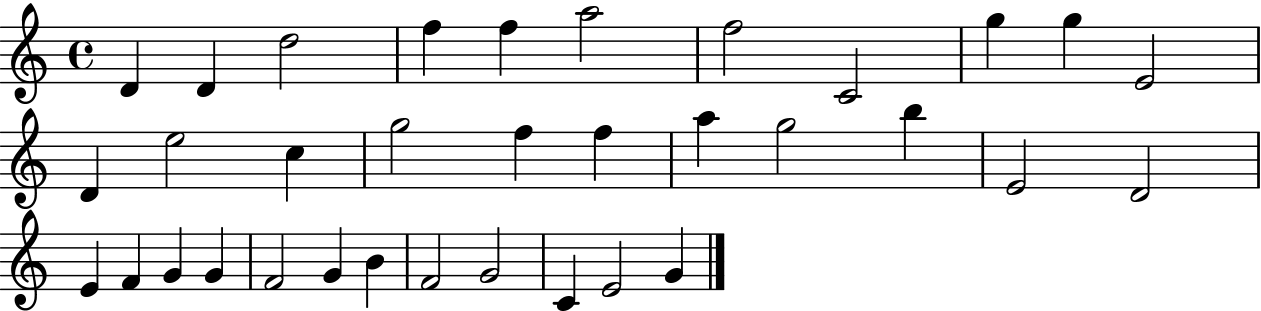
D4/q D4/q D5/h F5/q F5/q A5/h F5/h C4/h G5/q G5/q E4/h D4/q E5/h C5/q G5/h F5/q F5/q A5/q G5/h B5/q E4/h D4/h E4/q F4/q G4/q G4/q F4/h G4/q B4/q F4/h G4/h C4/q E4/h G4/q